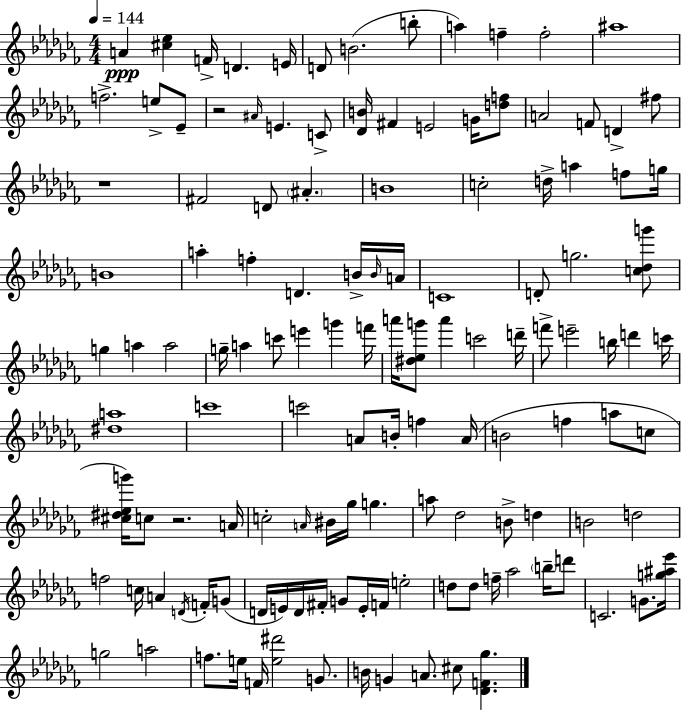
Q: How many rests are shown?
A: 3